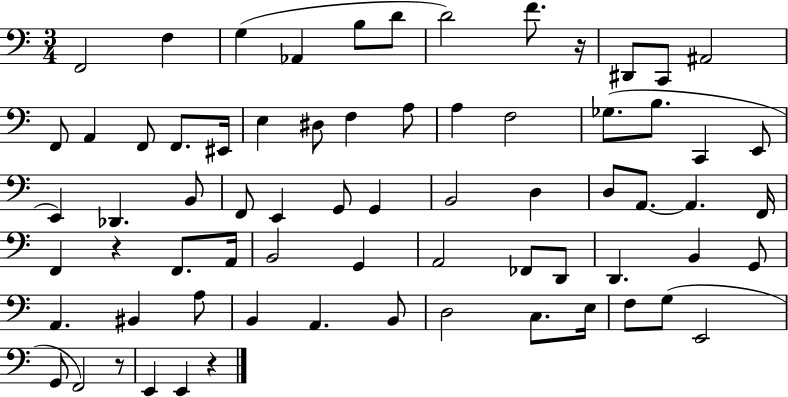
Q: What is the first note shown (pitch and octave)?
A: F2